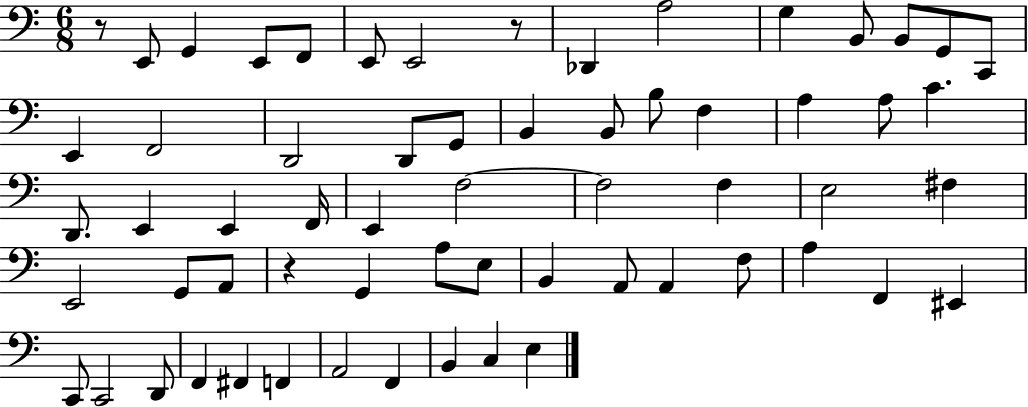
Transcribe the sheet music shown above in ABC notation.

X:1
T:
M:6/8
L:1/8
K:C clef=bass
z E,, G,,2 E,, F,, | E,, E,,4 z | _D,,2 A,4 | G,2 B,, B,, G,, C,, |
E,,2 F,,4 | D,,4 D,, G,, | B,,2 B,, B, F,2 | A,2 A, C3 |
D,,3/2 E,,2 E,,2 F,,/2 | E,,2 F,4- | F,4 F,2 | E,4 ^F,2 |
E,,4 G,, A,, | z2 G,,2 A, E, | B,,2 A,, A,,2 F, | A,2 F,,2 ^E,,2 |
C,, C,,4 D,, | F,,2 ^F,,2 =F,,2 | A,,4 F,,2 | B,,2 C,2 E,2 |]